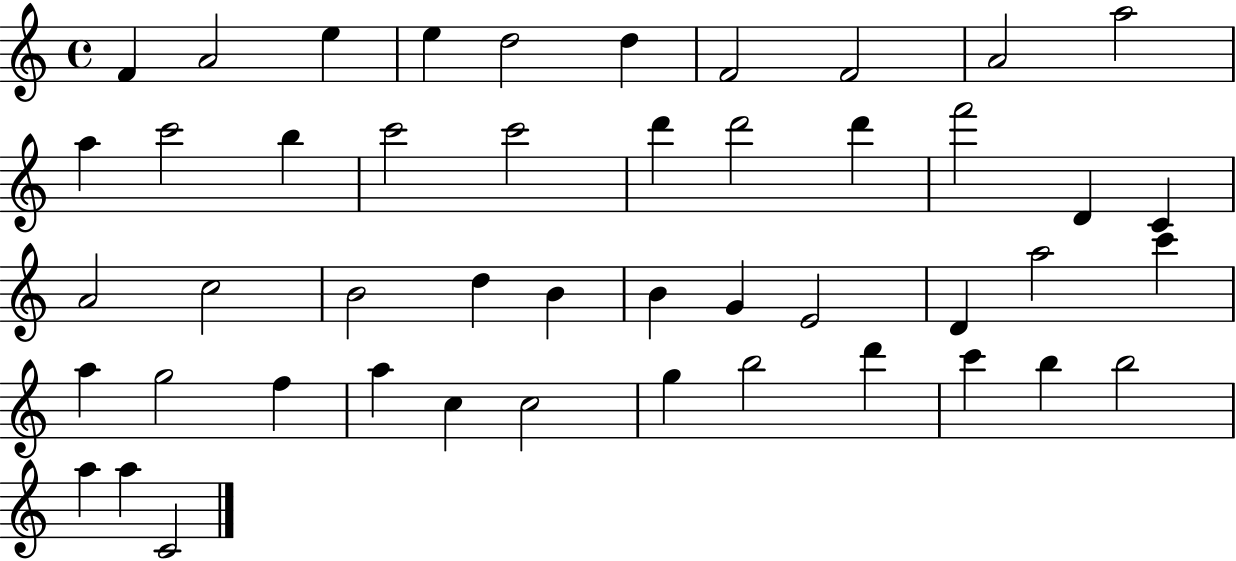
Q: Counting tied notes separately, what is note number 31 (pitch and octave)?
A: A5